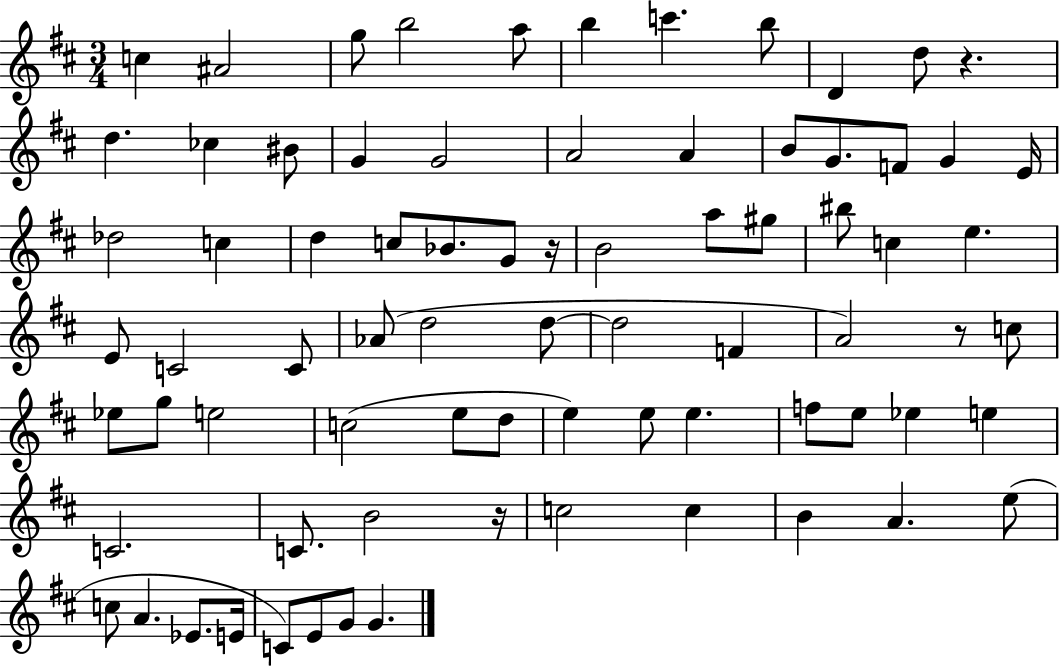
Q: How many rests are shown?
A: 4